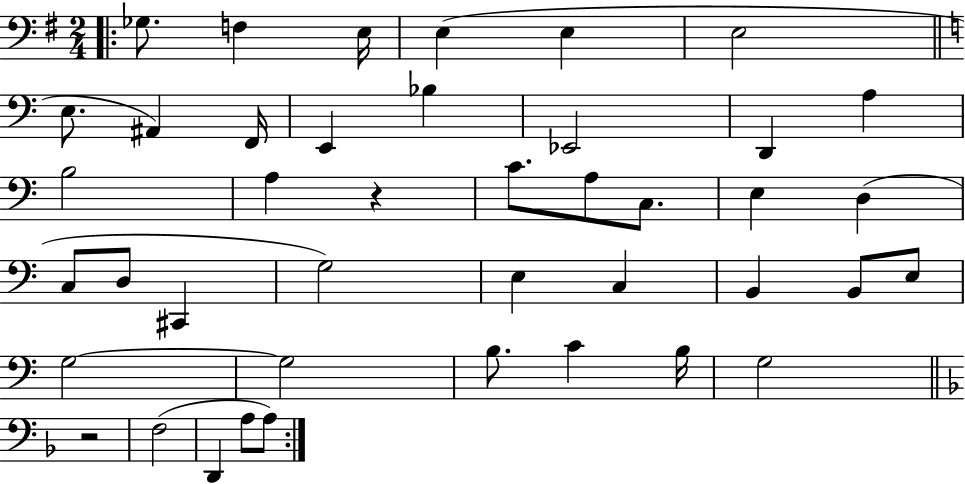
X:1
T:
M:2/4
L:1/8
K:G clef=bass
|: _G,3/2 =F,2 E,/2 | (E,2 E,2 | E,4 ||
K:C clef=bass
E,3/2 ^A,,2) F,,/2 | E,,2 _B,2 | _E,,4 | D,,2 A,2 |
B,4 | A,2 z2 | C3/2 A, C,3/2 | E,2 (D,2 |
C, D, ^C,,2 | G,4) | E,2 C,2 | B,,2 B,, E, |
G,4- | G,4 | B,3/2 C2 B,/2 | G,4 ||
K:Dm clef=bass
z4 | (F,4 | D,,2 A, A,) :|